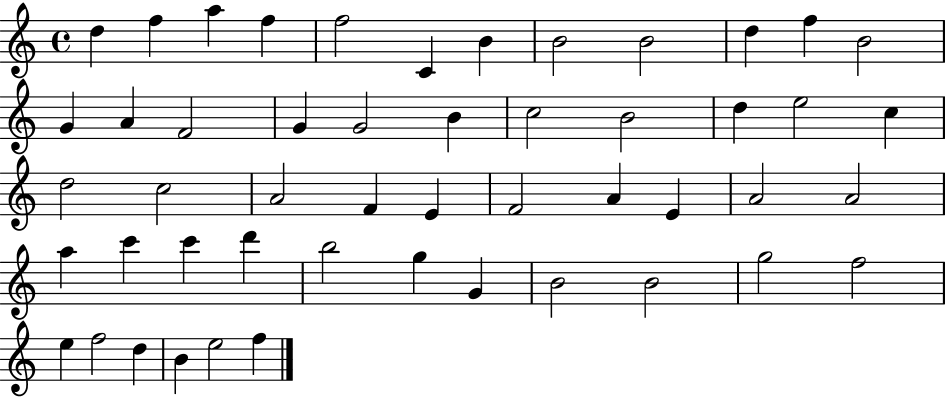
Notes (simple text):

D5/q F5/q A5/q F5/q F5/h C4/q B4/q B4/h B4/h D5/q F5/q B4/h G4/q A4/q F4/h G4/q G4/h B4/q C5/h B4/h D5/q E5/h C5/q D5/h C5/h A4/h F4/q E4/q F4/h A4/q E4/q A4/h A4/h A5/q C6/q C6/q D6/q B5/h G5/q G4/q B4/h B4/h G5/h F5/h E5/q F5/h D5/q B4/q E5/h F5/q